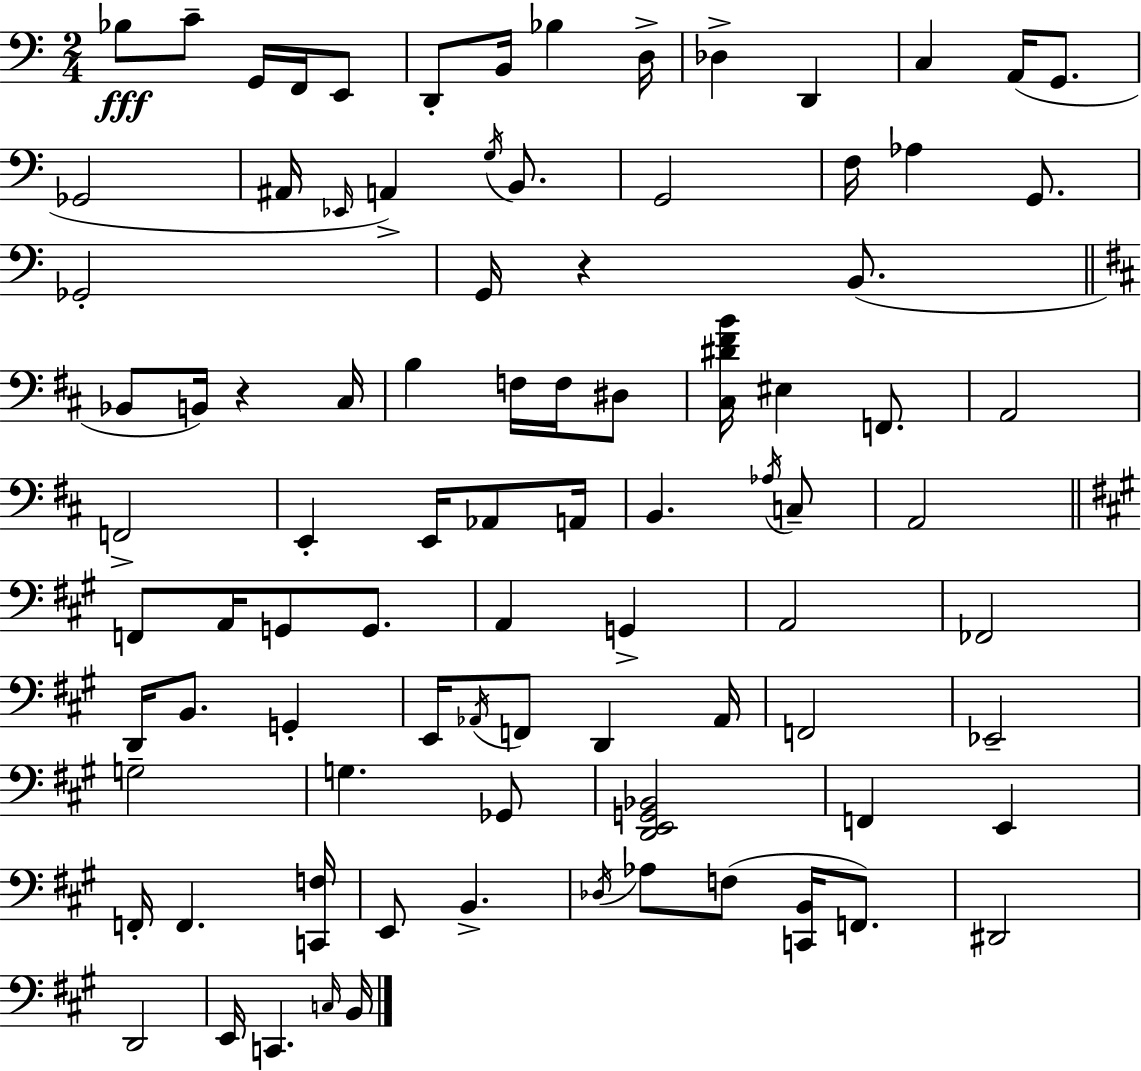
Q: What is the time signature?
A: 2/4